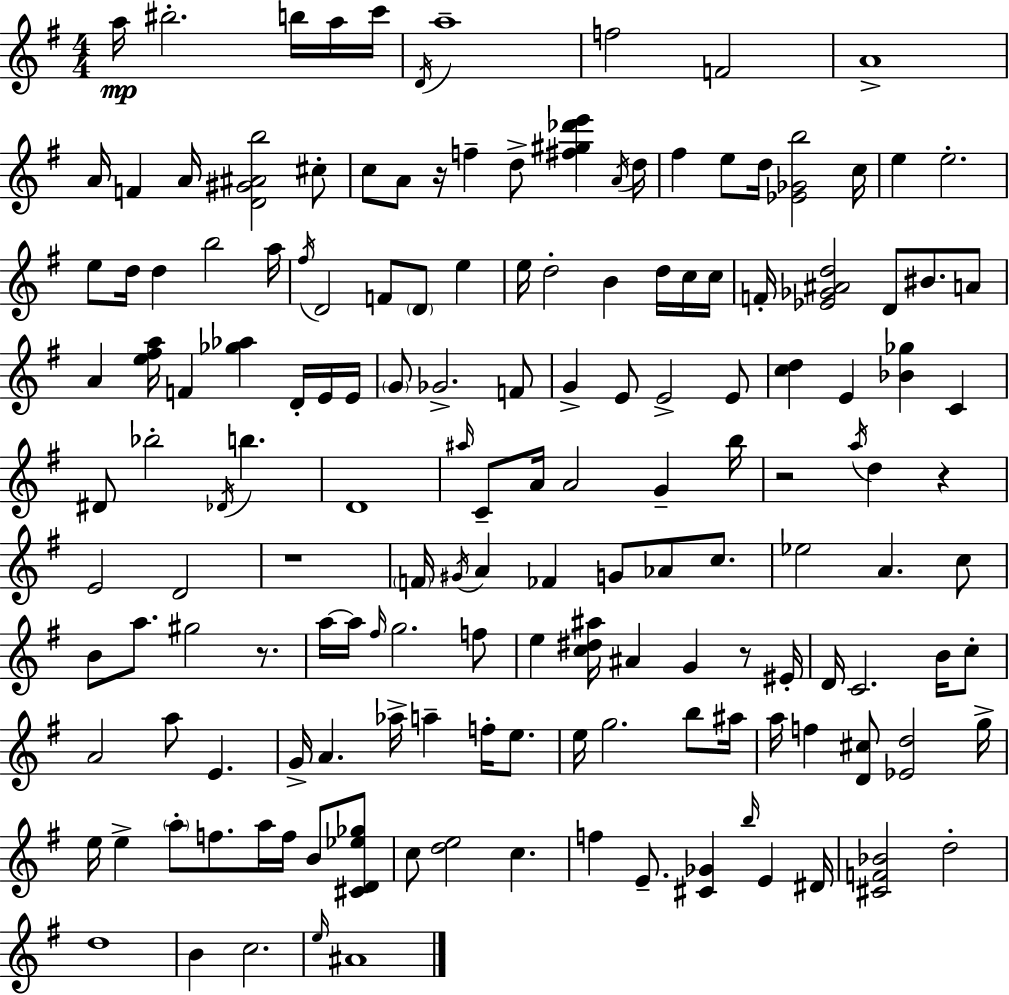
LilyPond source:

{
  \clef treble
  \numericTimeSignature
  \time 4/4
  \key e \minor
  a''16\mp bis''2.-. b''16 a''16 c'''16 | \acciaccatura { d'16 } a''1-- | f''2 f'2 | a'1-> | \break a'16 f'4 a'16 <d' gis' ais' b''>2 cis''8-. | c''8 a'8 r16 f''4-- d''8-> <fis'' gis'' des''' e'''>4 \acciaccatura { a'16 } d''16 | fis''4 e''8 d''16 <ees' ges' b''>2 c''16 | e''4 e''2.-. | \break e''8 d''16 d''4 b''2 a''16 | \acciaccatura { fis''16 } d'2 f'8 \parenthesize d'8 e''4 | e''16 d''2-. b'4 d''16 c''16 c''16 | f'16-. <ees' ges' ais' d''>2 d'8 bis'8. a'8 | \break a'4 <e'' fis'' a''>16 f'4 <ges'' aes''>4 d'16-. e'16 e'16 | \parenthesize g'8 ges'2.-> f'8 | g'4-> e'8 e'2-> e'8 | <c'' d''>4 e'4 <bes' ges''>4 c'4 | \break dis'8 bes''2-. \acciaccatura { des'16 } b''4. | d'1 | \grace { ais''16 } c'8-- a'16 a'2 g'4-- b''16 | r2 \acciaccatura { a''16 } d''4 r4 | \break e'2 d'2 | r1 | \parenthesize f'16 \acciaccatura { gis'16 } a'4 fes'4 g'8 aes'8 c''8. | ees''2 a'4. c''8 | \break b'8 a''8. gis''2 r8. | a''16~ a''16 \grace { fis''16 } g''2. f''8 | e''4 <c'' dis'' ais''>16 ais'4 g'4 r8 eis'16-. | d'16 c'2. b'16 c''8-. | \break a'2 a''8 e'4. | g'16-> a'4. aes''16-> a''4-- f''16-. e''8. | e''16 g''2. b''8 ais''16 | a''16 f''4 <d' cis''>8 <ees' d''>2 g''16-> | \break e''16 e''4-> \parenthesize a''8-. f''8. a''16 f''16 b'8 <cis' d' ees'' ges''>8 | c''8 <d'' e''>2 c''4. | f''4 e'8.-- <cis' ges'>4 \grace { b''16 } e'4 dis'16 | <cis' f' bes'>2 d''2-. | \break d''1 | b'4 c''2. | \grace { e''16 } ais'1 | \bar "|."
}